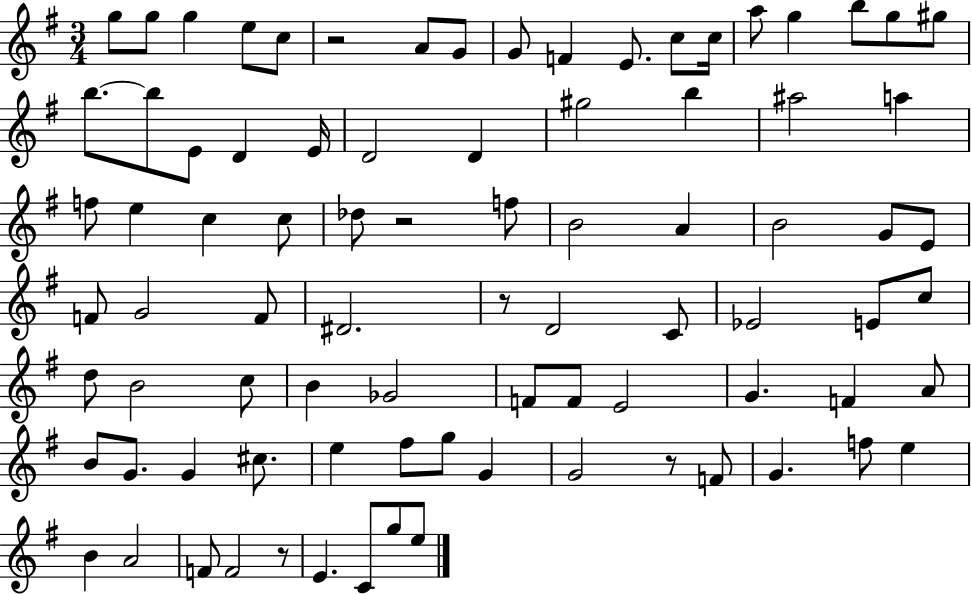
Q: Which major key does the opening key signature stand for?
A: G major